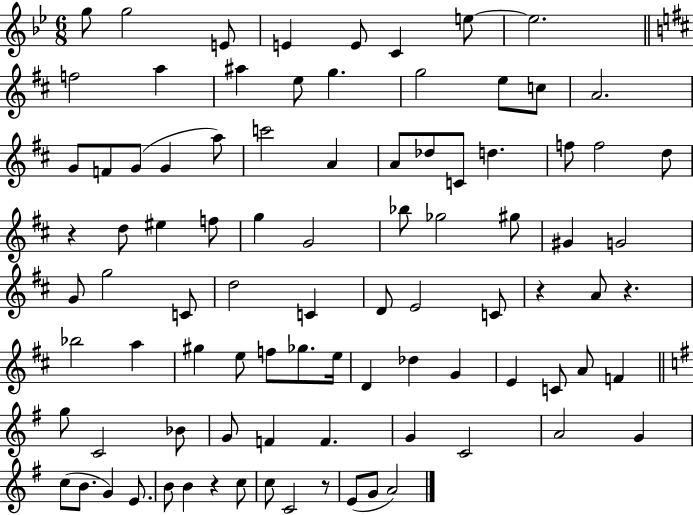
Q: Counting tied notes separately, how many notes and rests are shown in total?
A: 91